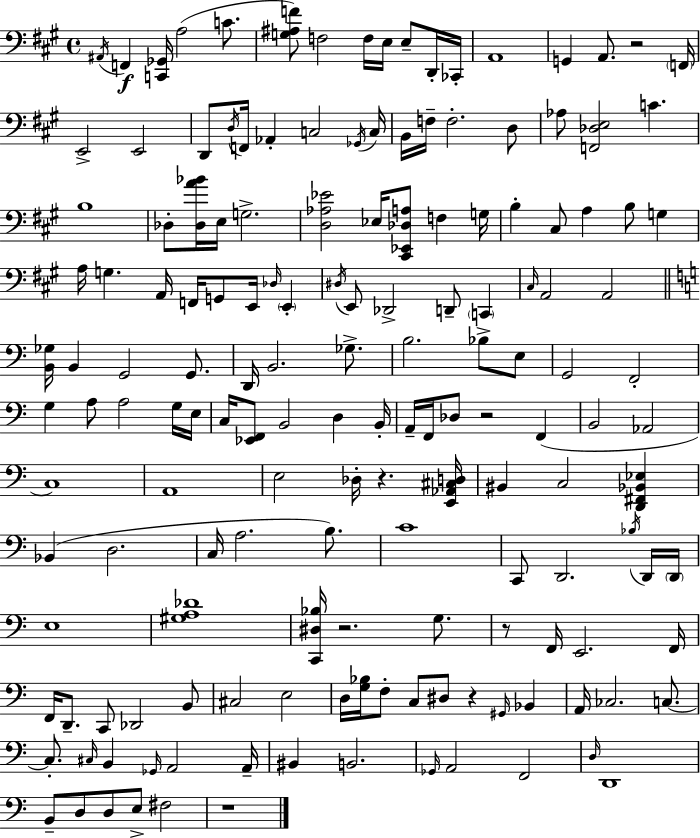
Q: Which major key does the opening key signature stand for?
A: A major